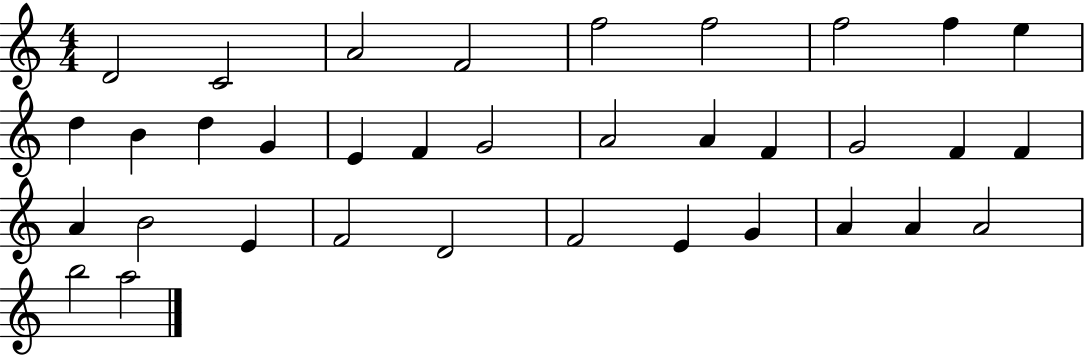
D4/h C4/h A4/h F4/h F5/h F5/h F5/h F5/q E5/q D5/q B4/q D5/q G4/q E4/q F4/q G4/h A4/h A4/q F4/q G4/h F4/q F4/q A4/q B4/h E4/q F4/h D4/h F4/h E4/q G4/q A4/q A4/q A4/h B5/h A5/h